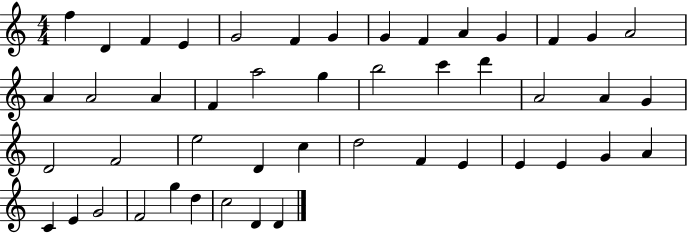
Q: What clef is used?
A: treble